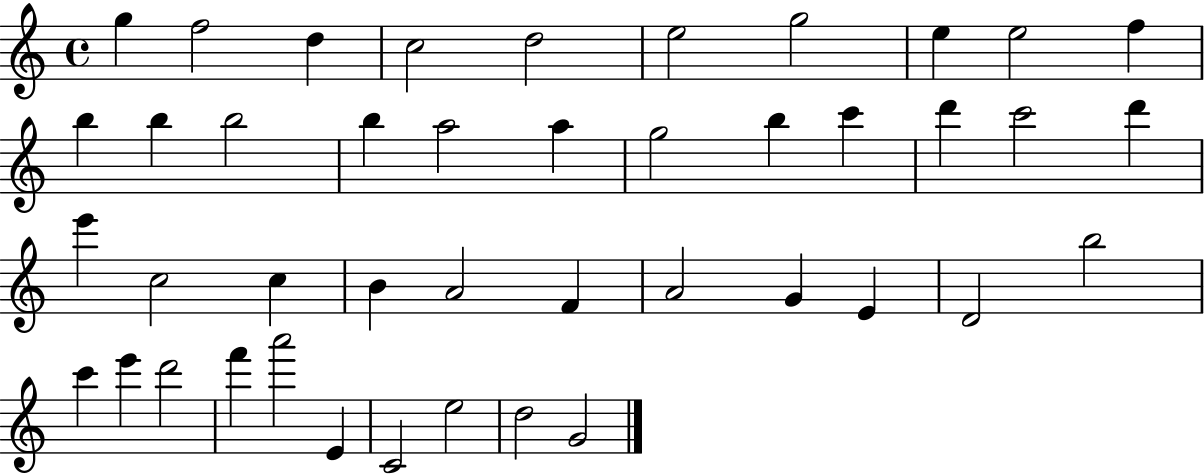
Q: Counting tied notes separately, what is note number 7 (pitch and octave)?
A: G5